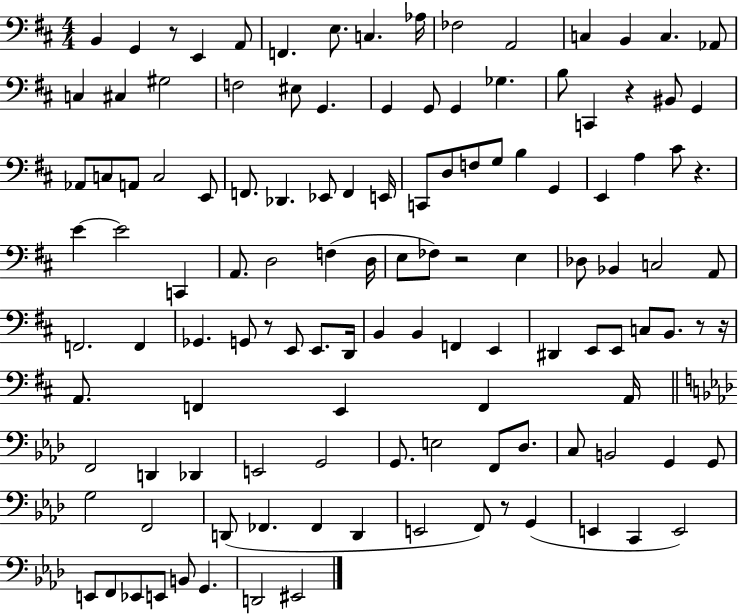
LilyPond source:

{
  \clef bass
  \numericTimeSignature
  \time 4/4
  \key d \major
  b,4 g,4 r8 e,4 a,8 | f,4. e8. c4. aes16 | fes2 a,2 | c4 b,4 c4. aes,8 | \break c4 cis4 gis2 | f2 eis8 g,4. | g,4 g,8 g,4 ges4. | b8 c,4 r4 bis,8 g,4 | \break aes,8 c8 a,8 c2 e,8 | f,8. des,4. ees,8 f,4 e,16 | c,8 d8 f8 g8 b4 g,4 | e,4 a4 cis'8 r4. | \break e'4~ e'2 c,4 | a,8. d2 f4( d16 | e8 fes8) r2 e4 | des8 bes,4 c2 a,8 | \break f,2. f,4 | ges,4. g,8 r8 e,8 e,8. d,16 | b,4 b,4 f,4 e,4 | dis,4 e,8 e,8 c8 b,8. r8 r16 | \break a,8. f,4 e,4 f,4 a,16 | \bar "||" \break \key aes \major f,2 d,4 des,4 | e,2 g,2 | g,8. e2 f,8 des8. | c8 b,2 g,4 g,8 | \break g2 f,2 | d,8( fes,4. fes,4 d,4 | e,2 f,8) r8 g,4( | e,4 c,4 e,2) | \break e,8 f,8 ees,8 e,8 b,8 g,4. | d,2 eis,2 | \bar "|."
}